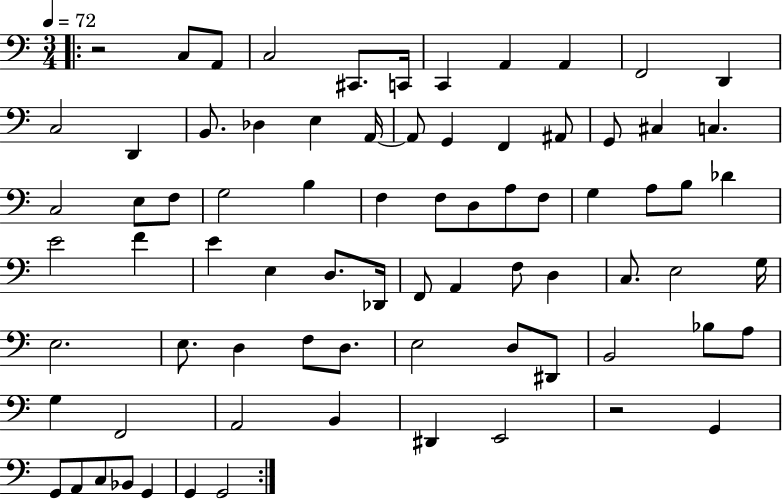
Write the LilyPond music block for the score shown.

{
  \clef bass
  \numericTimeSignature
  \time 3/4
  \key c \major
  \tempo 4 = 72
  \repeat volta 2 { \bar ".|:" r2 c8 a,8 | c2 cis,8. c,16 | c,4 a,4 a,4 | f,2 d,4 | \break c2 d,4 | b,8. des4 e4 a,16~ | a,8 g,4 f,4 ais,8 | g,8 cis4 c4. | \break c2 e8 f8 | g2 b4 | f4 f8 d8 a8 f8 | g4 a8 b8 des'4 | \break e'2 f'4 | e'4 e4 d8. des,16 | f,8 a,4 f8 d4 | c8. e2 g16 | \break e2. | e8. d4 f8 d8. | e2 d8 dis,8 | b,2 bes8 a8 | \break g4 f,2 | a,2 b,4 | dis,4 e,2 | r2 g,4 | \break g,8 a,8 c8 bes,8 g,4 | g,4 g,2 | }
}